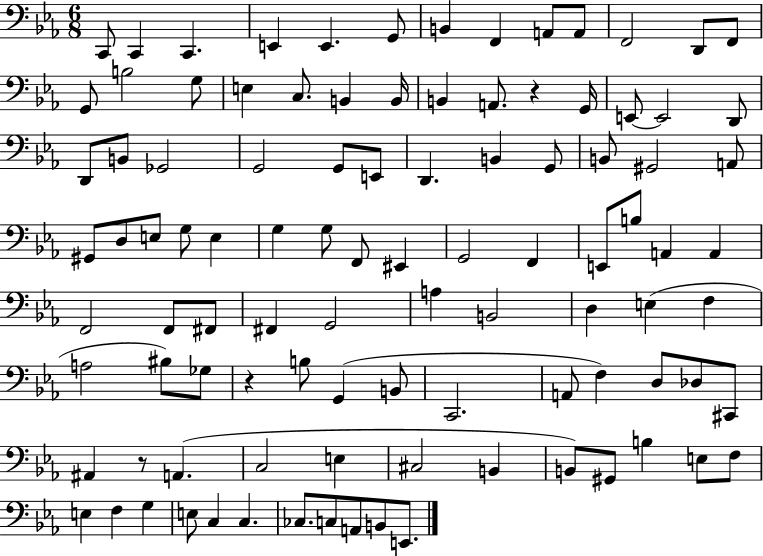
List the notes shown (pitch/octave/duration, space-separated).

C2/e C2/q C2/q. E2/q E2/q. G2/e B2/q F2/q A2/e A2/e F2/h D2/e F2/e G2/e B3/h G3/e E3/q C3/e. B2/q B2/s B2/q A2/e. R/q G2/s E2/e E2/h D2/e D2/e B2/e Gb2/h G2/h G2/e E2/e D2/q. B2/q G2/e B2/e G#2/h A2/e G#2/e D3/e E3/e G3/e E3/q G3/q G3/e F2/e E#2/q G2/h F2/q E2/e B3/e A2/q A2/q F2/h F2/e F#2/e F#2/q G2/h A3/q B2/h D3/q E3/q F3/q A3/h B#3/e Gb3/e R/q B3/e G2/q B2/e C2/h. A2/e F3/q D3/e Db3/e C#2/e A#2/q R/e A2/q. C3/h E3/q C#3/h B2/q B2/e G#2/e B3/q E3/e F3/e E3/q F3/q G3/q E3/e C3/q C3/q. Cb3/e. C3/e A2/e B2/e E2/e.